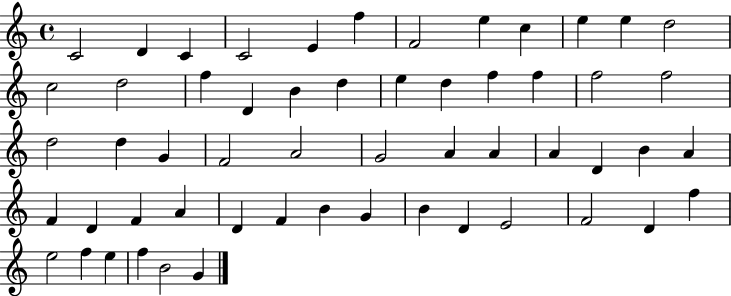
{
  \clef treble
  \time 4/4
  \defaultTimeSignature
  \key c \major
  c'2 d'4 c'4 | c'2 e'4 f''4 | f'2 e''4 c''4 | e''4 e''4 d''2 | \break c''2 d''2 | f''4 d'4 b'4 d''4 | e''4 d''4 f''4 f''4 | f''2 f''2 | \break d''2 d''4 g'4 | f'2 a'2 | g'2 a'4 a'4 | a'4 d'4 b'4 a'4 | \break f'4 d'4 f'4 a'4 | d'4 f'4 b'4 g'4 | b'4 d'4 e'2 | f'2 d'4 f''4 | \break e''2 f''4 e''4 | f''4 b'2 g'4 | \bar "|."
}